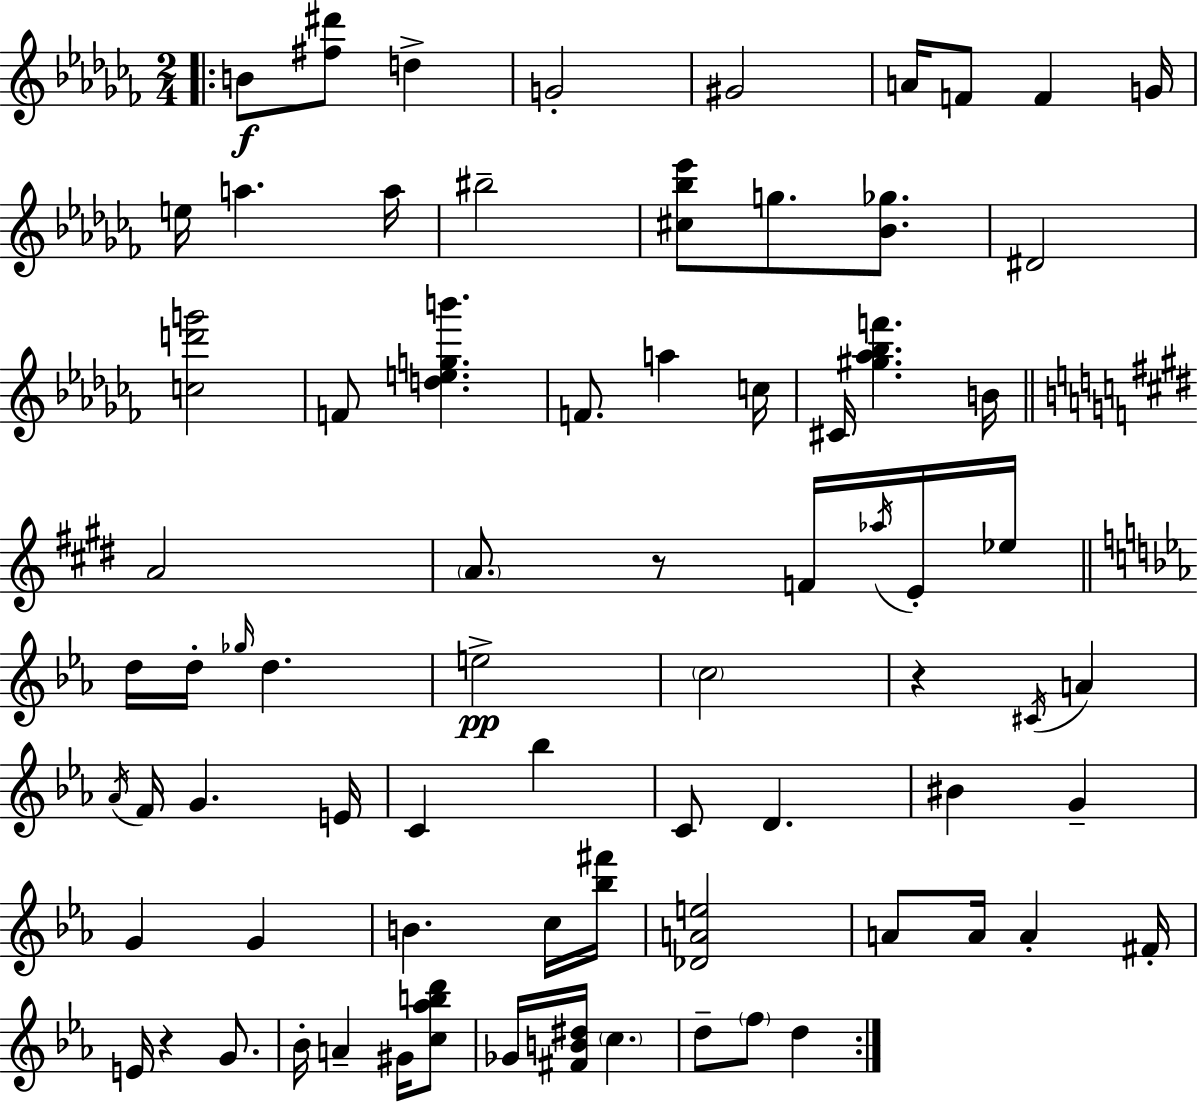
X:1
T:
M:2/4
L:1/8
K:Abm
|: !f!=B [^f^d'] !accent!=d2 | .=G4 | ^G4 | =A/2 =F =F2 =G/2 |
=e/2 =a3 =a/2 | !tenuto!^b4 | [^cbe'] =g3/2 [B_g]3/2 | ^D4 |
[=c=d'=g']4 | =F [=d=e=g=b']3 | =F3/2 =a2 =c/2 | ^C/2 [^gab=f']3 =B/2 ||
K:E
A4 | A3/2 z =F/2 {/_a/2} .E/2 _e/2 ||
K:Eb
d/2 .d/2 {_g/2} d3 | !pp!!accent!=e4 | c4 | z2 {/^C/2} =A2 |
{/A/2} F/2 G3 =E/2 | C2 b2 | C D3 | ^B2 !tenuto!G2 |
G2 G2 | =B3 c/2 [_b^f']/2 | [_D=A=e]4 | =A =A/2 .=A2 .^F/2 |
=E/2 z2 G3/2 | .B/2 !tenuto!=A2 ^G/2 [c_a=bd'] | _G/2 [^F=B^d]/2 c3 | !tenuto!d f d2 :|